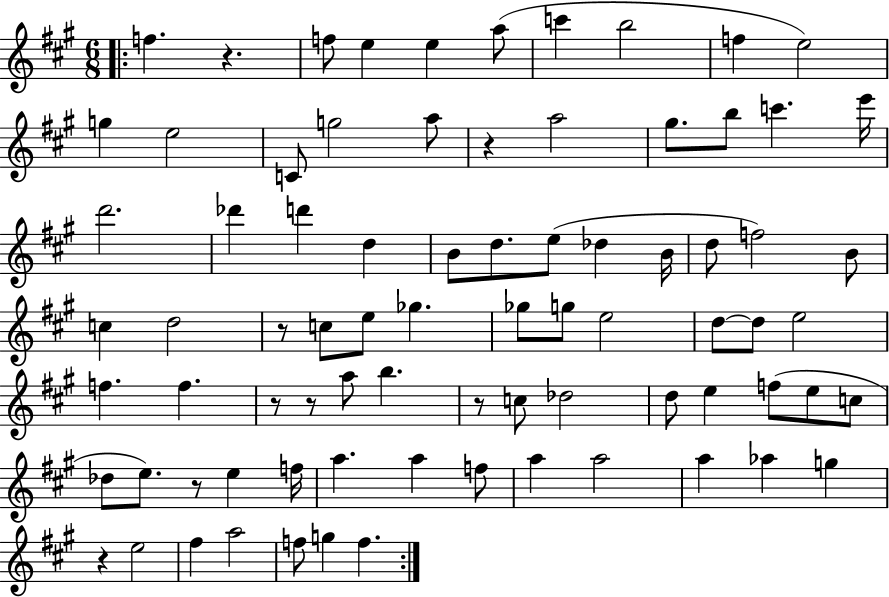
{
  \clef treble
  \numericTimeSignature
  \time 6/8
  \key a \major
  \repeat volta 2 { \bar ".|:" f''4. r4. | f''8 e''4 e''4 a''8( | c'''4 b''2 | f''4 e''2) | \break g''4 e''2 | c'8 g''2 a''8 | r4 a''2 | gis''8. b''8 c'''4. e'''16 | \break d'''2. | des'''4 d'''4 d''4 | b'8 d''8. e''8( des''4 b'16 | d''8 f''2) b'8 | \break c''4 d''2 | r8 c''8 e''8 ges''4. | ges''8 g''8 e''2 | d''8~ d''8 e''2 | \break f''4. f''4. | r8 r8 a''8 b''4. | r8 c''8 des''2 | d''8 e''4 f''8( e''8 c''8 | \break des''8 e''8.) r8 e''4 f''16 | a''4. a''4 f''8 | a''4 a''2 | a''4 aes''4 g''4 | \break r4 e''2 | fis''4 a''2 | f''8 g''4 f''4. | }
}